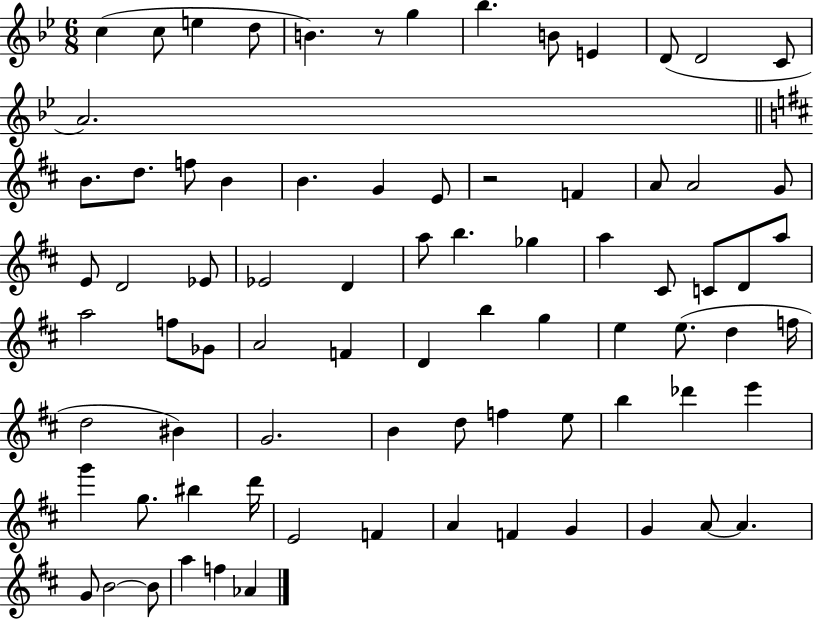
X:1
T:
M:6/8
L:1/8
K:Bb
(c2 c =e2 d | =B3) z g2 | b3 =B =E2 | (D D4 C |
A6) ||
K:D
B3/2 d3/2 =f B2 | B3 G2 E | z4 =F2 | A A4 G |
E D4 _E | _E4 D2 | a b3 _g2 | a2 C =C D a |
a4 =f _G | A4 =F2 | D2 b2 g2 | e2 (e3/2 d2 =f/2 |
d4 ^B2) | G6 | B2 d =f2 e | b2 _d'2 e'2 |
g'2 g3/2 ^b2 d'/2 | E4 =F2 | A2 =F2 G2 | G2 A- A3 |
G B4- B | a2 =f2 _A2 |]